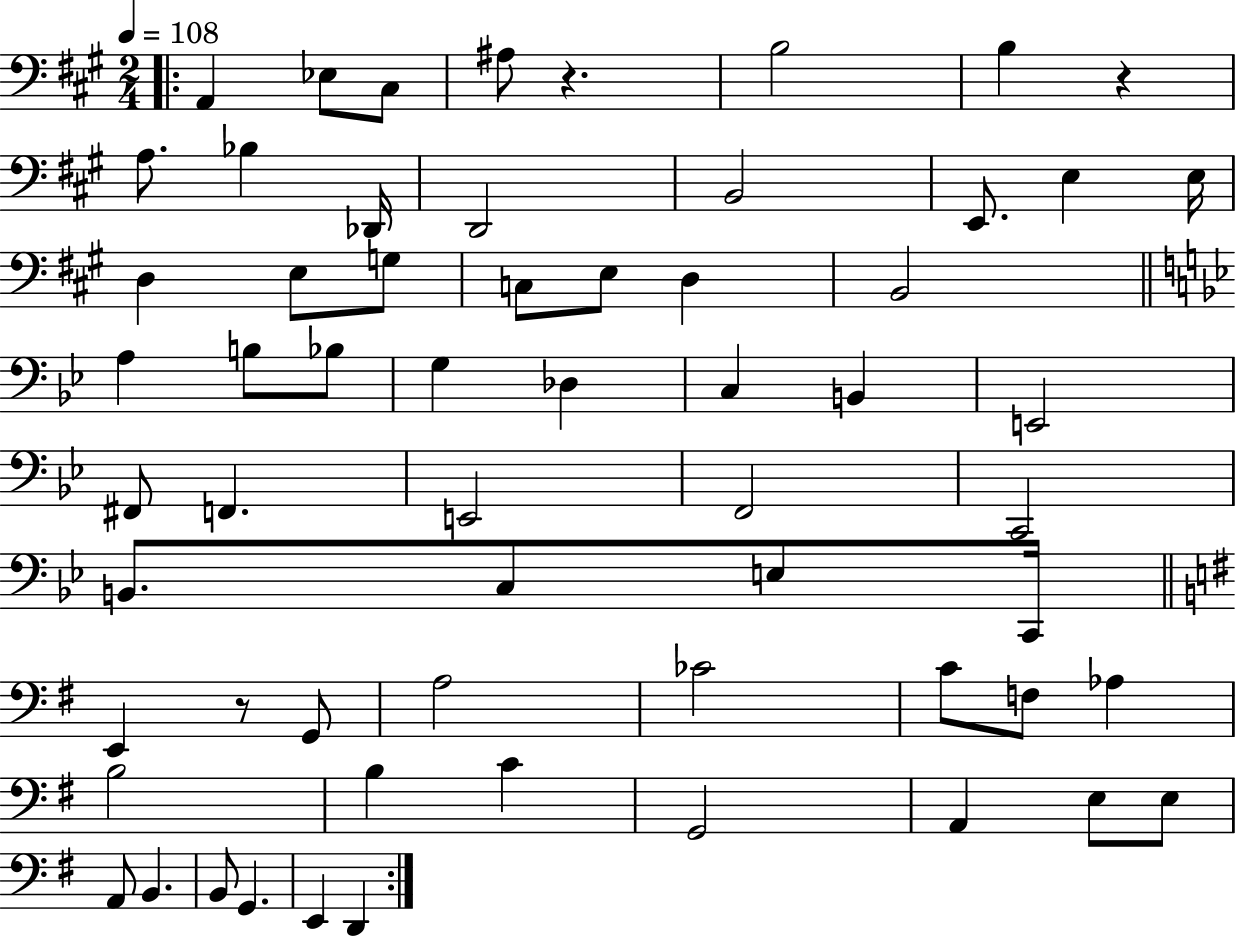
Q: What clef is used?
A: bass